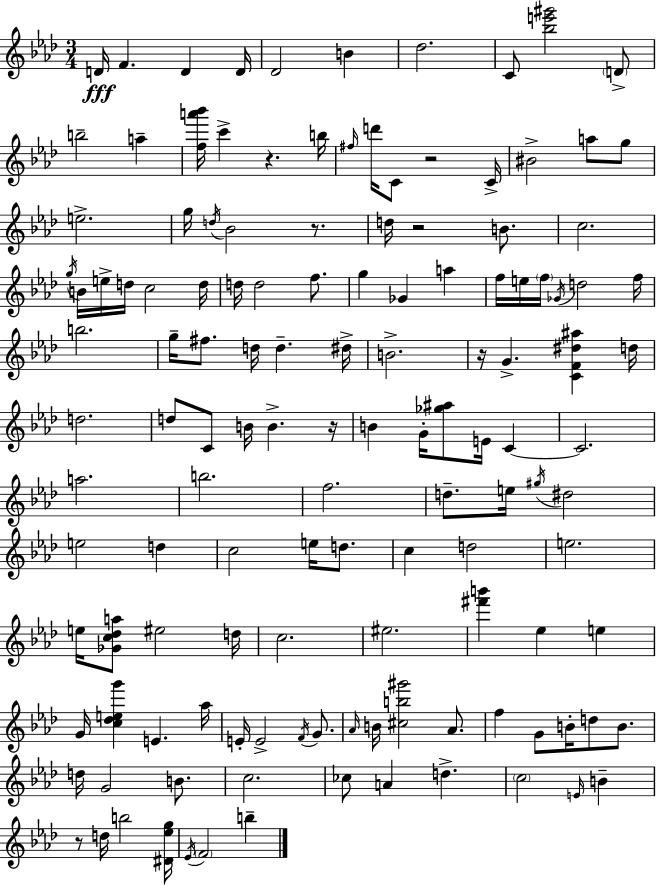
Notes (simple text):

D4/s F4/q. D4/q D4/s Db4/h B4/q Db5/h. C4/e [Bb5,E6,G#6]/h D4/e B5/h A5/q [F5,A6,Bb6]/s C6/q R/q. B5/s {F#5/s} D6/s C4/e R/h C4/s B#4/h A5/e G5/e E5/h. G5/s {D5/s} Bb4/h R/e. D5/s R/h B4/e. C5/h. {G5/s} B4/s E5/s D5/s C5/h D5/s D5/s D5/h F5/e. G5/q Gb4/q A5/q F5/s E5/s F5/s {Gb4/s} D5/h F5/s B5/h. G5/s F#5/e. D5/s D5/q. D#5/s B4/h. R/s G4/q. [C4,F4,D#5,A#5]/q D5/s D5/h. D5/e C4/e B4/s B4/q. R/s B4/q G4/s [Gb5,A#5]/e E4/s C4/q C4/h. A5/h. B5/h. F5/h. D5/e. E5/s {G#5/s} D#5/h E5/h D5/q C5/h E5/s D5/e. C5/q D5/h E5/h. E5/s [Gb4,C5,Db5,A5]/e E#5/h D5/s C5/h. E#5/h. [F#6,B6]/q Eb5/q E5/q G4/s [C5,Db5,E5,G6]/q E4/q. Ab5/s E4/s E4/h {F4/s} G4/e. {Ab4/s} B4/s [C#5,B5,G#6]/h Ab4/e. F5/q G4/e B4/s D5/e B4/e. D5/s G4/h B4/e. C5/h. Cb5/e A4/q D5/q. C5/h {E4/s} B4/q R/e D5/s B5/h [D#4,Eb5,G5]/s {Eb4/s} F4/h B5/q